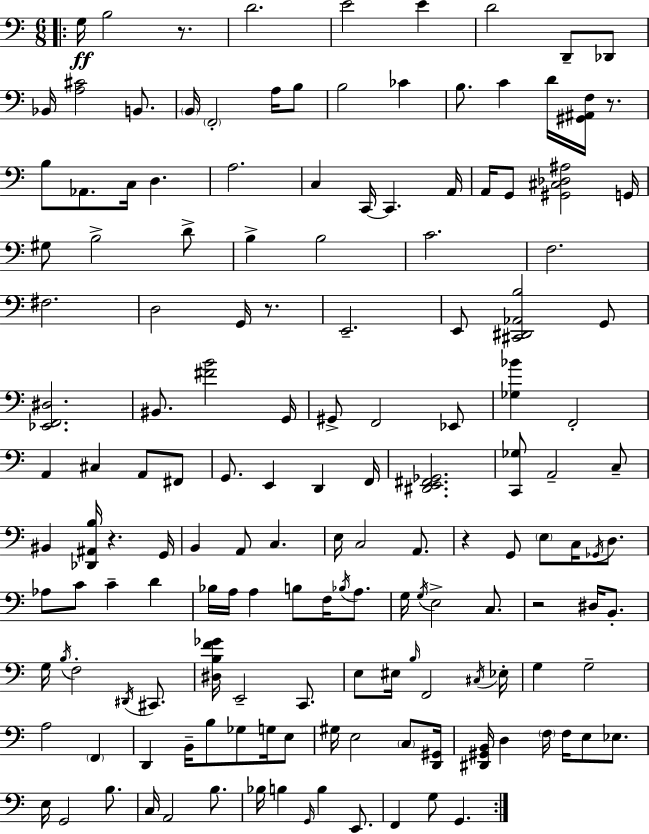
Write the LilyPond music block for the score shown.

{
  \clef bass
  \numericTimeSignature
  \time 6/8
  \key c \major
  \repeat volta 2 { \bar ".|:" g16\ff b2 r8. | d'2. | e'2 e'4 | d'2 d,8-- des,8 | \break bes,16 <a cis'>2 b,8. | \parenthesize b,16 \parenthesize f,2-. a16 b8 | b2 ces'4 | b8. c'4 d'16 <gis, ais, f>16 r8. | \break b8 aes,8. c16 d4. | a2. | c4 c,16~ c,4. a,16 | a,16 g,8 <gis, cis des ais>2 g,16 | \break gis8 b2-> d'8-> | b4-> b2 | c'2. | f2. | \break fis2. | d2 g,16 r8. | e,2.-- | e,8 <cis, dis, aes, b>2 g,8 | \break <ees, f, dis>2. | bis,8. <fis' b'>2 g,16 | gis,8-> f,2 ees,8 | <ges bes'>4 f,2-. | \break a,4 cis4 a,8 fis,8 | g,8. e,4 d,4 f,16 | <dis, e, fis, ges,>2. | <c, ges>8 a,2-- c8-- | \break bis,4 <des, ais, b>16 r4. g,16 | b,4 a,8 c4. | e16 c2 a,8. | r4 g,8 \parenthesize e8 c16 \acciaccatura { ges,16 } d8. | \break aes8 c'8 c'4-- d'4 | bes16 a16 a4 b8 f16 \acciaccatura { bes16 } a8. | g16 \acciaccatura { g16 } e2-> c8. | r2 dis16 b,8.-. | \break g16 \acciaccatura { b16 } f2-. \acciaccatura { dis,16 } cis,8. | <dis b f' ges'>16 e,2-- c,8. | e8 eis16 \grace { b16 } f,2 \acciaccatura { cis16 } ees16-. | g4 g2-- | \break a2 \parenthesize f,4 | d,4 b,16-- b8 ges8 g16 e8 | gis16 e2 \parenthesize c8 <d, gis,>16 | <dis, gis, b,>16 d4 \parenthesize f16 f16 e8 ees8. | \break e16 g,2 b8. | c16 a,2 b8. | bes16 b4 \grace { g,16 } b4 e,8. | f,4 g8 g,4. | \break }
}